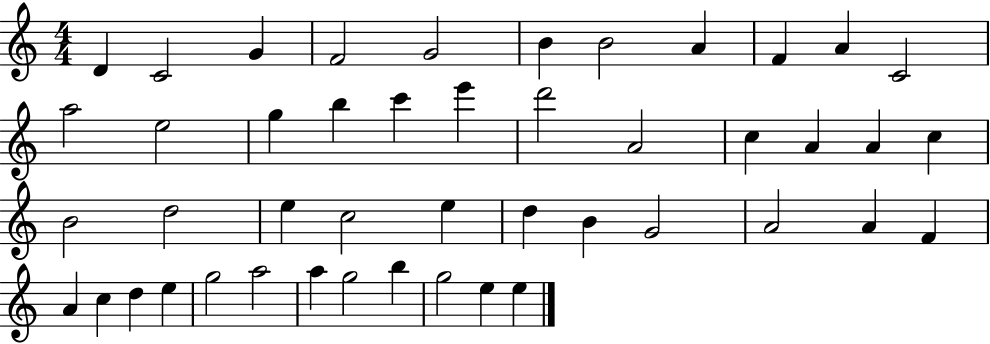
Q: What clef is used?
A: treble